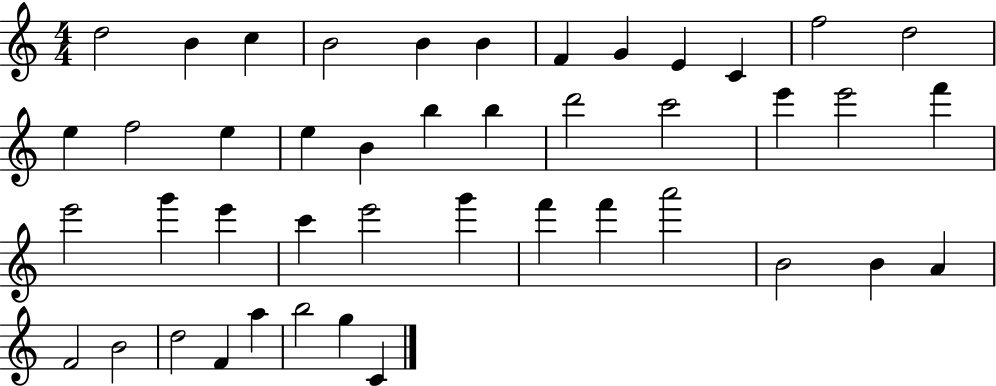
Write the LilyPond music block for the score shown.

{
  \clef treble
  \numericTimeSignature
  \time 4/4
  \key c \major
  d''2 b'4 c''4 | b'2 b'4 b'4 | f'4 g'4 e'4 c'4 | f''2 d''2 | \break e''4 f''2 e''4 | e''4 b'4 b''4 b''4 | d'''2 c'''2 | e'''4 e'''2 f'''4 | \break e'''2 g'''4 e'''4 | c'''4 e'''2 g'''4 | f'''4 f'''4 a'''2 | b'2 b'4 a'4 | \break f'2 b'2 | d''2 f'4 a''4 | b''2 g''4 c'4 | \bar "|."
}